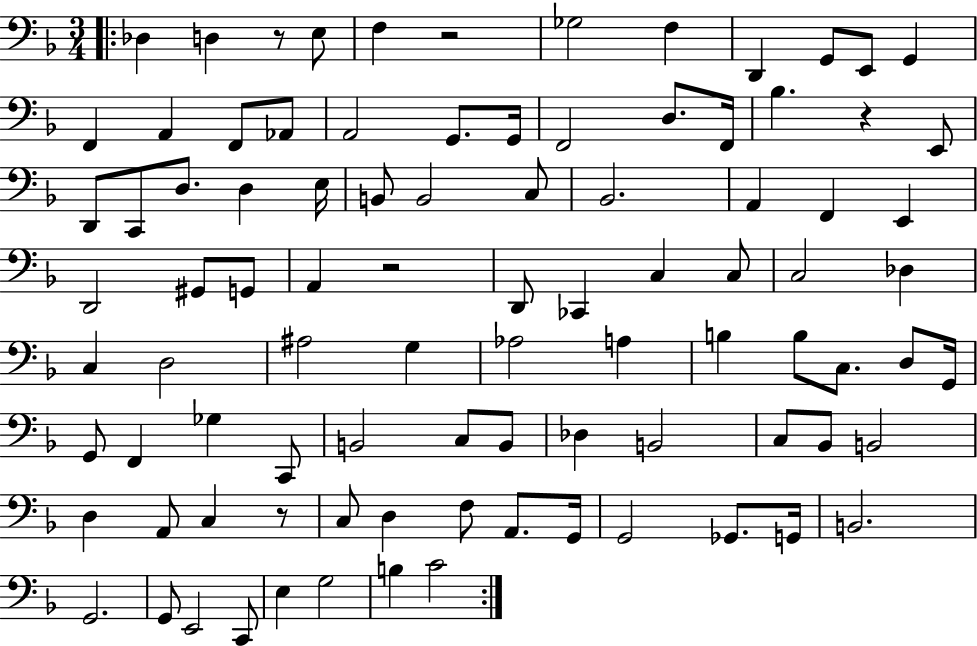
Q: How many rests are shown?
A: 5